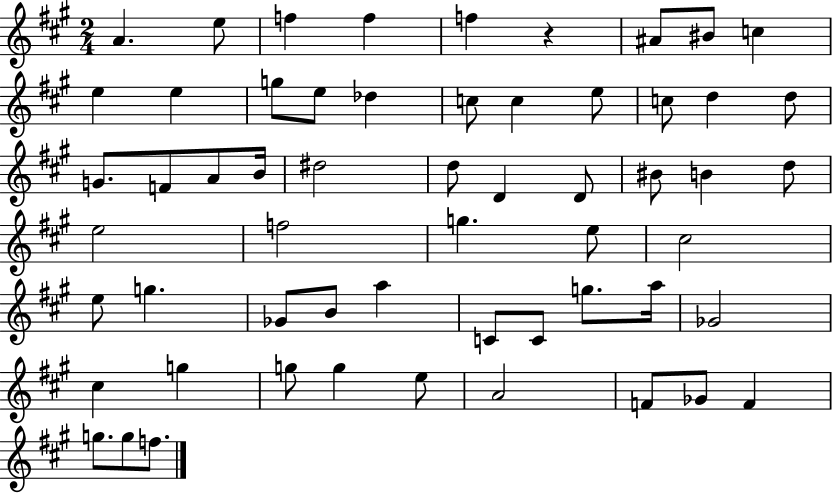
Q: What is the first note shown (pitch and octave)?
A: A4